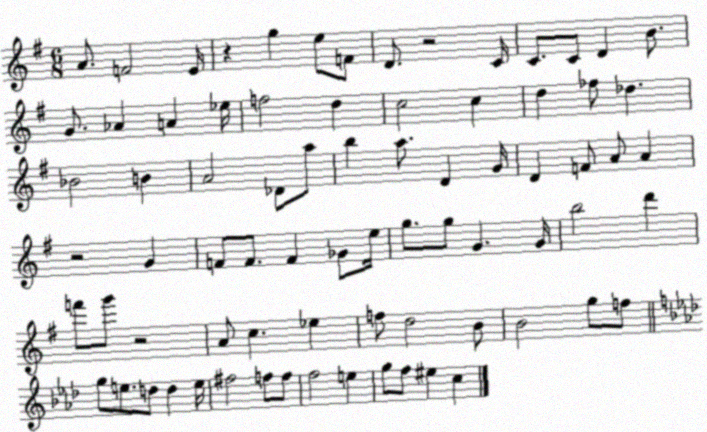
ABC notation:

X:1
T:
M:6/8
L:1/8
K:G
A3/2 =F4 E/2 | z2 g2 e =F | D3/2 z4 C/2 | C3/2 C D2 B3/2 |
G3/2 _A2 =A2 _e/2 | =f4 d2 | c4 c2 | d2 _f _d3 |
_B4 =B2 | A4 _D a | b2 a3/2 D2 G/2 | D2 =F A A2 |
z4 G2 | =F =F3/2 =F2 _G e/2 | g3/2 g G3 G/2 | b4 d'2 |
=f' g' z4 | A c3 _e2 | =f d4 B | B4 g =f ||
K:Fm
g =e3/2 =d =d2 =e/2 | ^f4 =f =f | f4 =e2 | g f ^e2 c2 |]